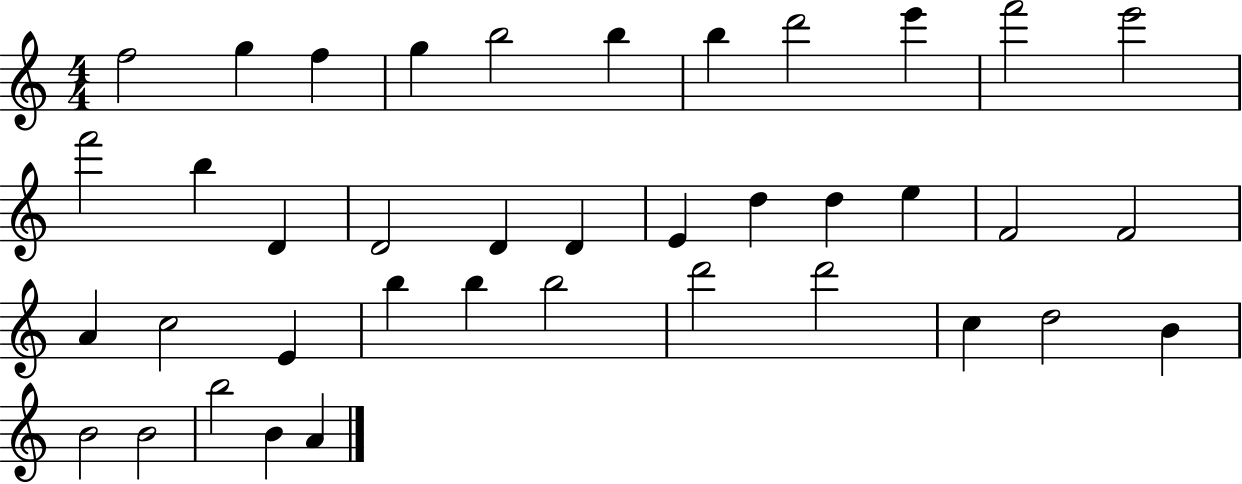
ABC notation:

X:1
T:
M:4/4
L:1/8
K:C
f4 g2 f2 | g2 b4 b2 | b2 d'4 e'2 | f'4 e'4 |
f'4 b2 D2 | D4 D2 D2 | E2 d2 d2 e2 | F4 F4 |
A2 c4 E2 | b2 b2 b4 | d'4 d'4 | c2 d4 B2 |
B4 B4 | b4 B2 A2 |]